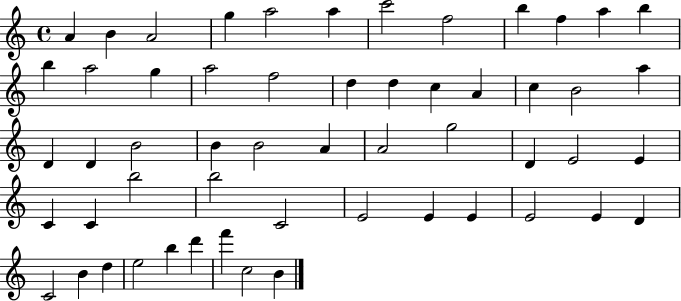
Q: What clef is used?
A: treble